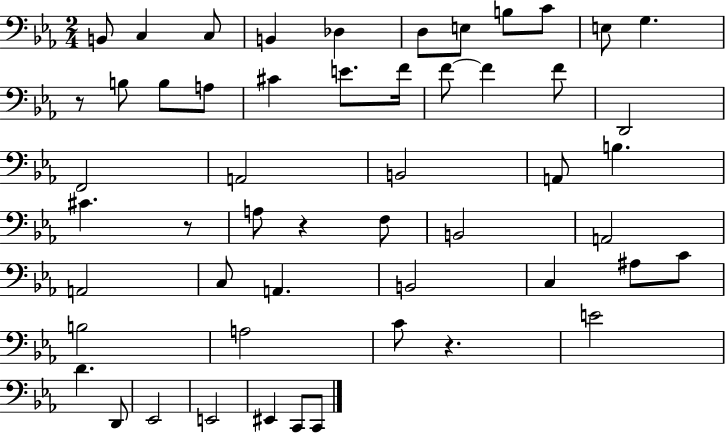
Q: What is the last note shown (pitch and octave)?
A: C2